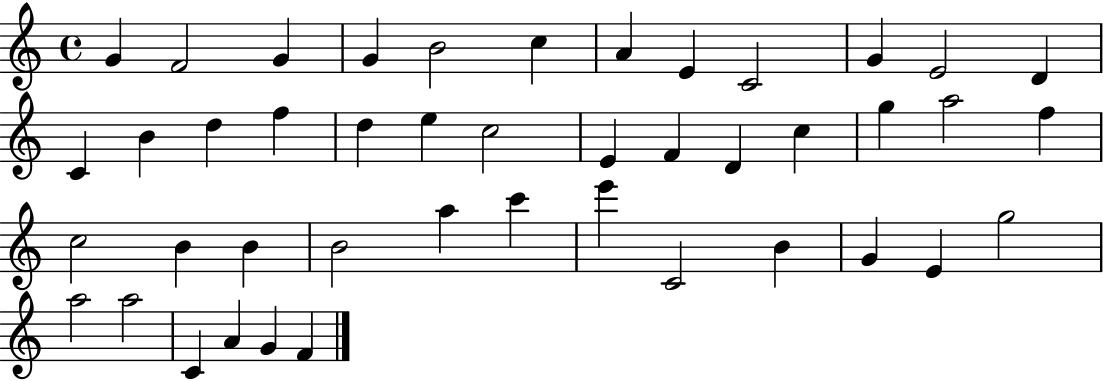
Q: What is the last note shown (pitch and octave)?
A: F4